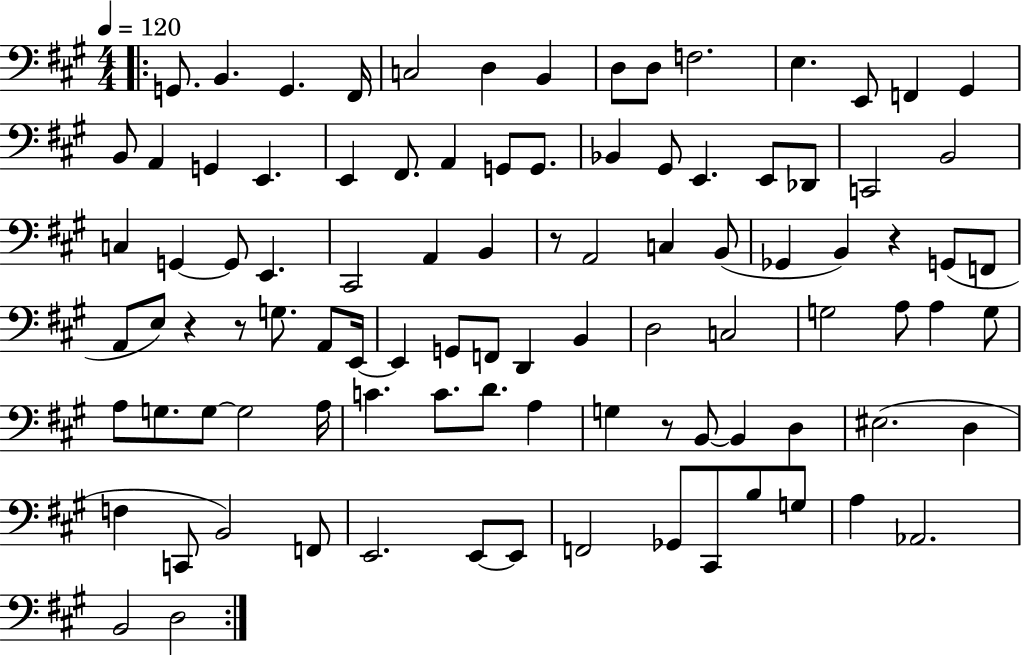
{
  \clef bass
  \numericTimeSignature
  \time 4/4
  \key a \major
  \tempo 4 = 120
  \repeat volta 2 { \bar ".|:" g,8. b,4. g,4. fis,16 | c2 d4 b,4 | d8 d8 f2. | e4. e,8 f,4 gis,4 | \break b,8 a,4 g,4 e,4. | e,4 fis,8. a,4 g,8 g,8. | bes,4 gis,8 e,4. e,8 des,8 | c,2 b,2 | \break c4 g,4~ g,8 e,4. | cis,2 a,4 b,4 | r8 a,2 c4 b,8( | ges,4 b,4) r4 g,8( f,8 | \break a,8 e8) r4 r8 g8. a,8 e,16~ | e,4 g,8 f,8 d,4 b,4 | d2 c2 | g2 a8 a4 g8 | \break a8 g8. g8~ g2 a16 | c'4. c'8. d'8. a4 | g4 r8 b,8~ b,4 d4 | eis2.( d4 | \break f4 c,8 b,2) f,8 | e,2. e,8~ e,8 | f,2 ges,8 cis,8 b8 g8 | a4 aes,2. | \break b,2 d2 | }
}